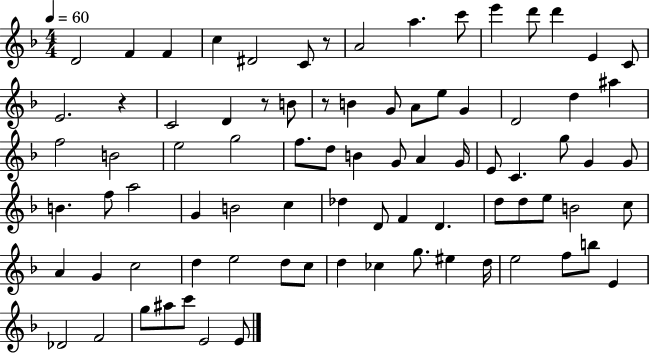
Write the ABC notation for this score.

X:1
T:
M:4/4
L:1/8
Q:1/4=60
K:F
D4 F2 F2 | c2 ^D4 C z | A4 a3 c' | e'2 d' d'2 E2 C |
E6 z2 | C4 D2 z =B | z =B2 G A e G2 | D4 d2 ^a2 |
f4 =B4 | e4 g4 | f3/2 d =B2 G A2 G/2 | E C3 g G2 G |
=B3 f a4 | G2 =B4 c2 | _d2 =D F2 =D3 | d d e =B4 c |
A2 G2 c4 | d2 e4 d c | d2 _c2 g3/2 ^e2 d/2 | e4 f =b E2 |
_D4 F4 | g ^a c' E4 E |]